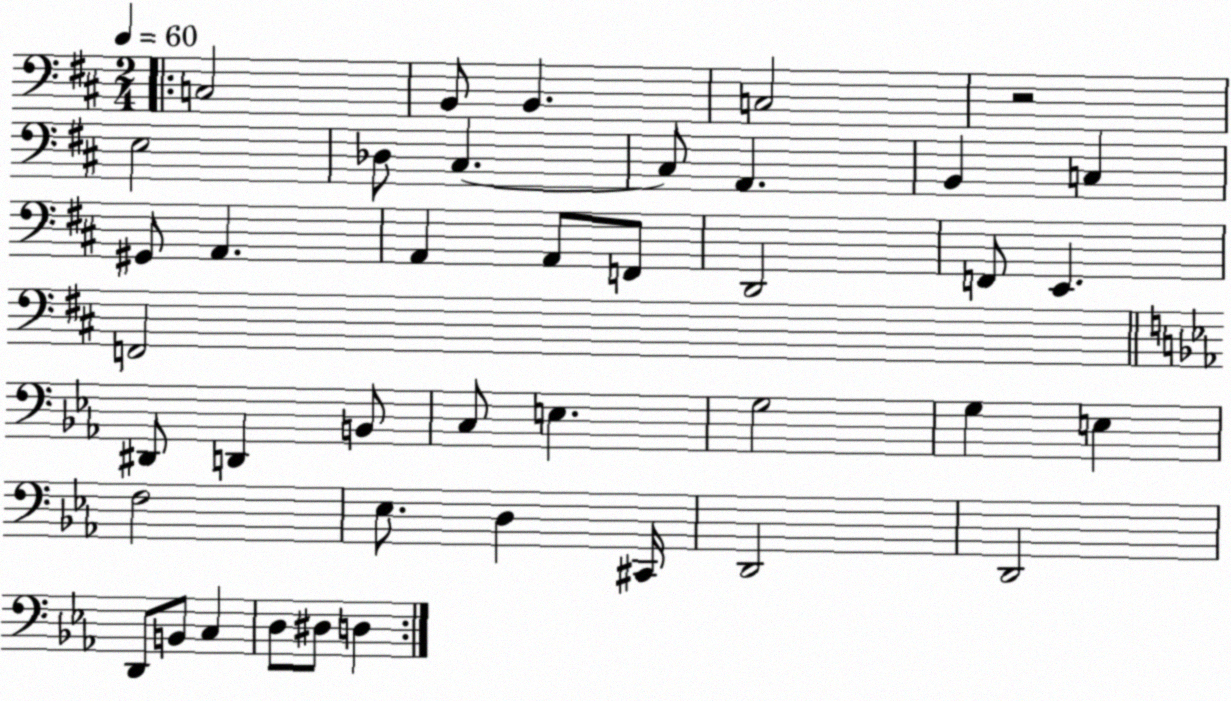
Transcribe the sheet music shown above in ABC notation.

X:1
T:
M:2/4
L:1/8
Q:1/4=60
K:D clef=bass
|: =C,4 | B,, B,,3 | =C,4 | z4 |
E,4 | _D, C,3- | C, A,,3 | B,,2 =C,2 |
^G,, A,,3 | A,,2 A,, =F,, | D,,4 | =F,, E,,3 |
=F,,4 ||
K:Eb clef=bass
^D,, =D,,2 =B,, | C, =E,3 | G,4 | G,2 =E,2 |
F,4 | E,3/2 D,2 ^C,,/2 | D,,4 | D,,4 |
D,, =B,, C,2 | D, ^D, =D,2 :|